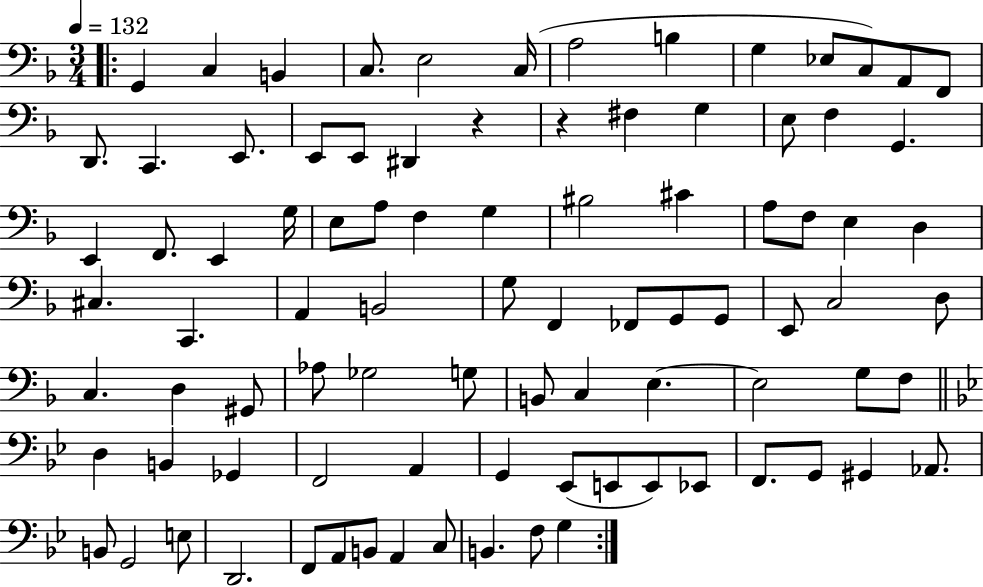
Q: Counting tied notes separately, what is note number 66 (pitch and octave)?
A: F2